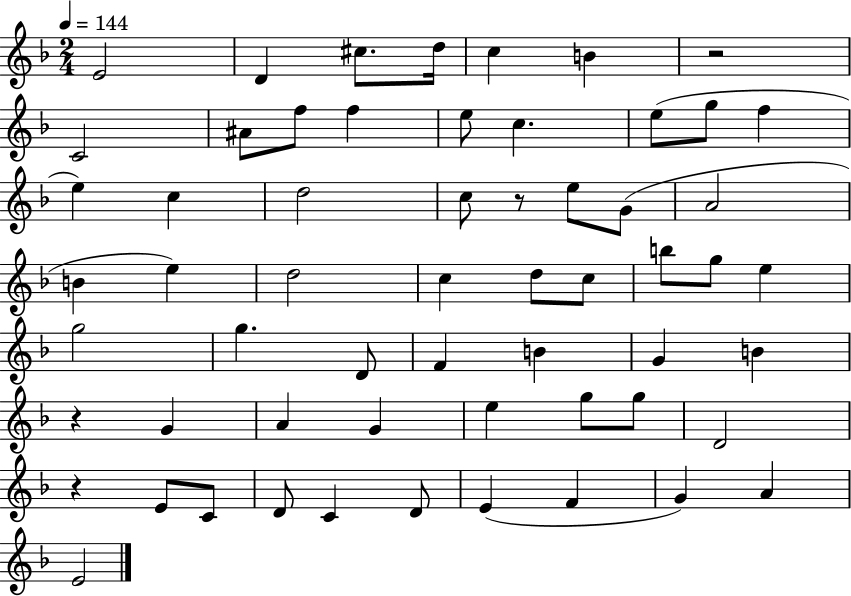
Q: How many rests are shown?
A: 4